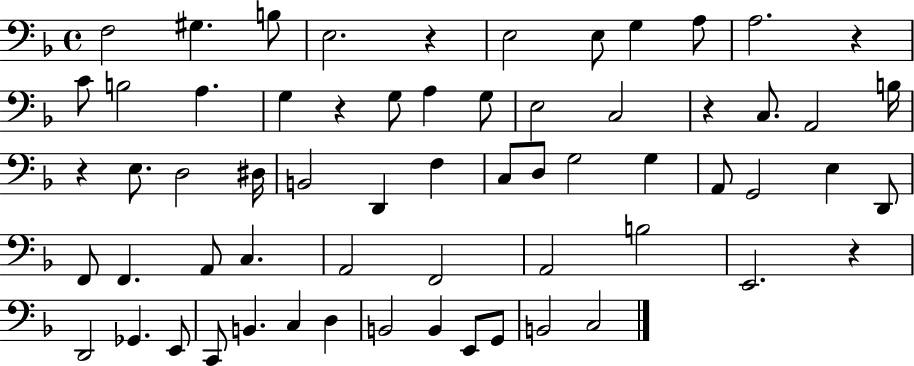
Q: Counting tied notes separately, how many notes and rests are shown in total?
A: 63